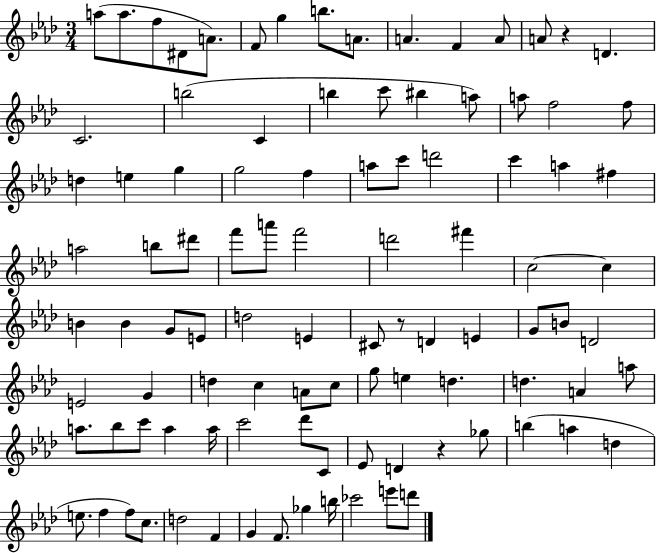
{
  \clef treble
  \numericTimeSignature
  \time 3/4
  \key aes \major
  a''8( a''8. f''8 dis'8 a'8.) | f'8 g''4 b''8. a'8. | a'4. f'4 a'8 | a'8 r4 d'4. | \break c'2. | b''2( c'4 | b''4 c'''8 bis''4 a''8) | a''8 f''2 f''8 | \break d''4 e''4 g''4 | g''2 f''4 | a''8 c'''8 d'''2 | c'''4 a''4 fis''4 | \break a''2 b''8 dis'''8 | f'''8 a'''8 f'''2 | d'''2 fis'''4 | c''2~ c''4 | \break b'4 b'4 g'8 e'8 | d''2 e'4 | cis'8 r8 d'4 e'4 | g'8 b'8 d'2 | \break e'2 g'4 | d''4 c''4 a'8 c''8 | g''8 e''4 d''4. | d''4. a'4 a''8 | \break a''8. bes''8 c'''8 a''4 a''16 | c'''2 des'''8 c'8 | ees'8 d'4 r4 ges''8 | b''4( a''4 d''4 | \break e''8. f''4 f''8) c''8. | d''2 f'4 | g'4 f'8. ges''4 b''16 | ces'''2 e'''8 d'''8 | \break \bar "|."
}